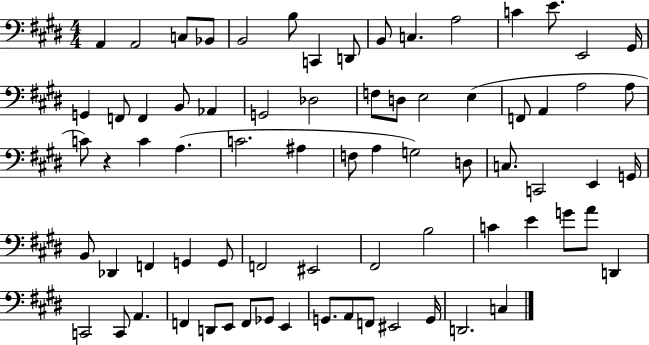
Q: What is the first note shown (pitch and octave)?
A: A2